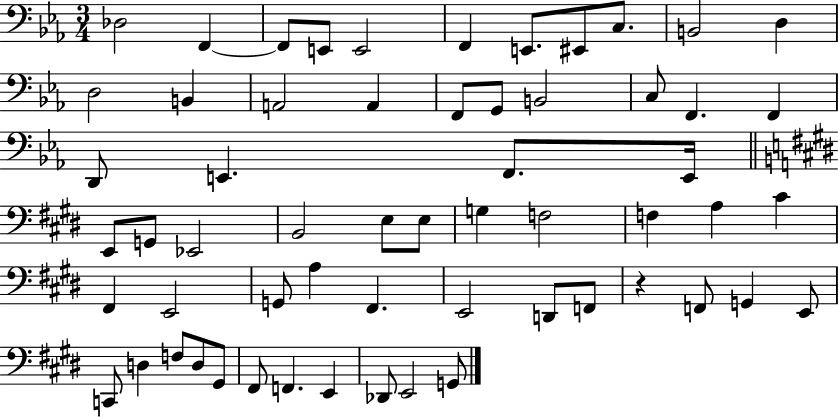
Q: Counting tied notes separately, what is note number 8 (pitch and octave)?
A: E#2